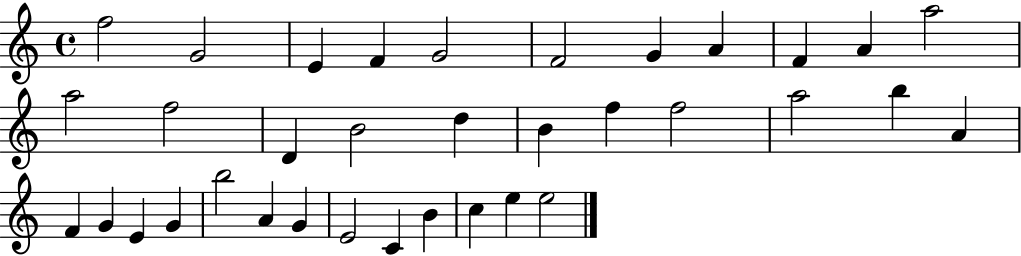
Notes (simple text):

F5/h G4/h E4/q F4/q G4/h F4/h G4/q A4/q F4/q A4/q A5/h A5/h F5/h D4/q B4/h D5/q B4/q F5/q F5/h A5/h B5/q A4/q F4/q G4/q E4/q G4/q B5/h A4/q G4/q E4/h C4/q B4/q C5/q E5/q E5/h